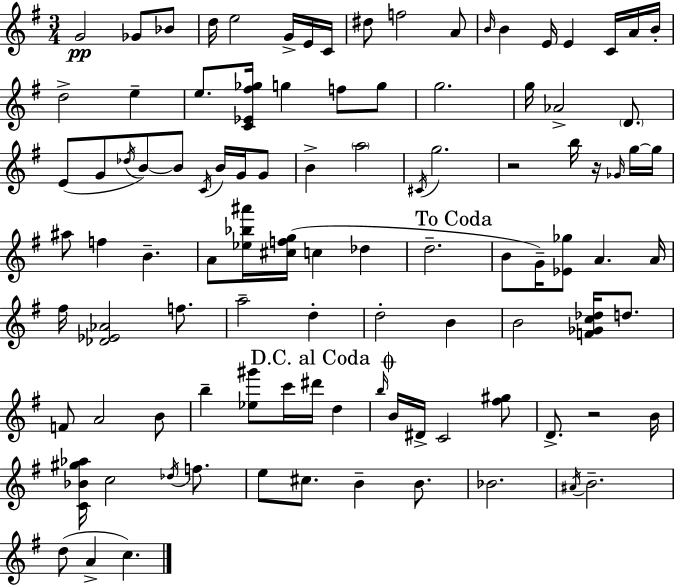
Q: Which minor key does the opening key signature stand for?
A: E minor